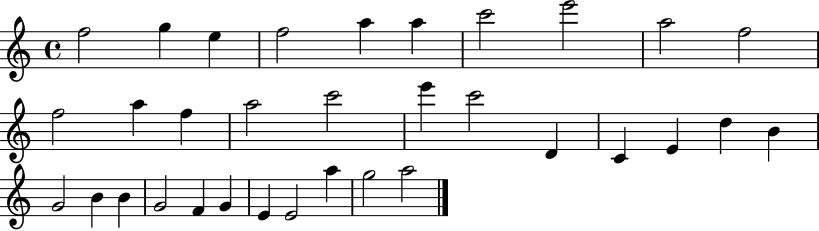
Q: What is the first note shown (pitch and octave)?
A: F5